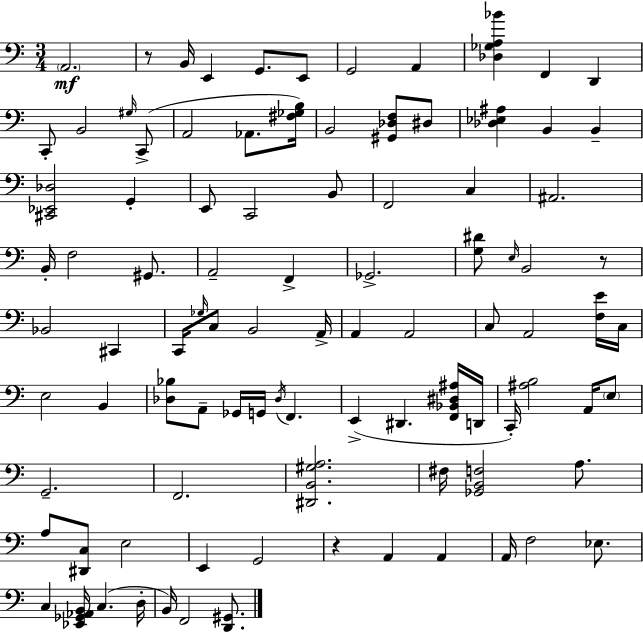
A2/h. R/e B2/s E2/q G2/e. E2/e G2/h A2/q [Db3,Gb3,A3,Bb4]/q F2/q D2/q C2/e B2/h {G#3/s} C2/e A2/h Ab2/e. [F#3,Gb3,B3]/s B2/h [G#2,Db3,F3]/e D#3/e [Db3,Eb3,A#3]/q B2/q B2/q [C#2,Eb2,Db3]/h G2/q E2/e C2/h B2/e F2/h C3/q A#2/h. B2/s F3/h G#2/e. A2/h F2/q Gb2/h. [G3,D#4]/e {E3/s} B2/h R/e Bb2/h C#2/q C2/s {Gb3/s} C3/e B2/h A2/s A2/q A2/h C3/e A2/h [F3,E4]/s C3/s E3/h B2/q [Db3,Bb3]/e A2/e Gb2/s G2/s {Db3/s} F2/q. E2/q D#2/q. [F2,Bb2,D#3,A#3]/s D2/s C2/s [A#3,B3]/h A2/s E3/e G2/h. F2/h. [D#2,B2,G#3,A3]/h. F#3/s [Gb2,B2,F3]/h A3/e. A3/e [D#2,C3]/e E3/h E2/q G2/h R/q A2/q A2/q A2/s F3/h Eb3/e. C3/q [Eb2,Gb2,Ab2,B2]/s C3/q. D3/s B2/s F2/h [D2,G#2]/e.